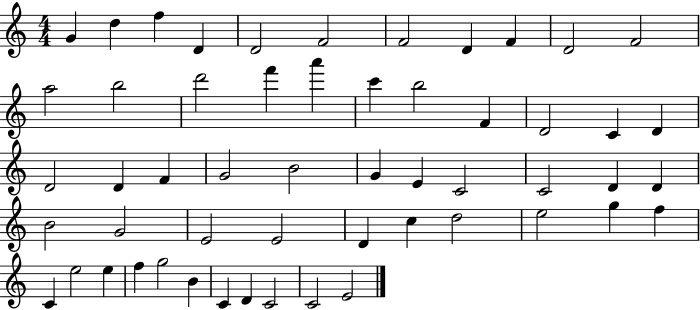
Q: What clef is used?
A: treble